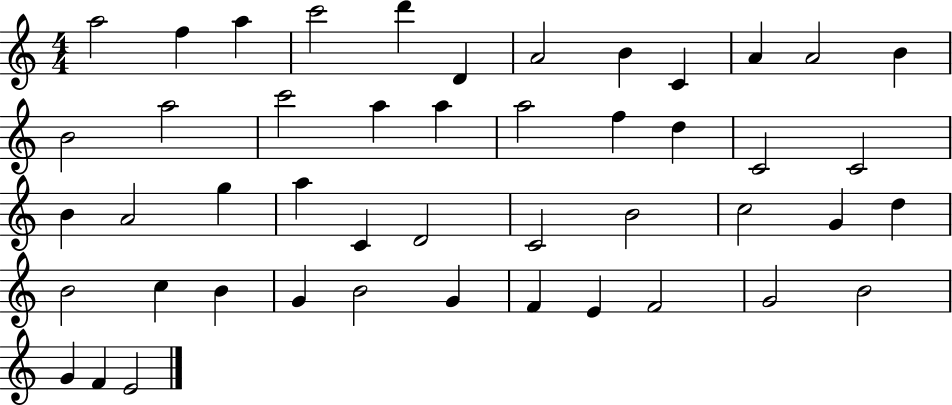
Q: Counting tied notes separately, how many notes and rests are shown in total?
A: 47